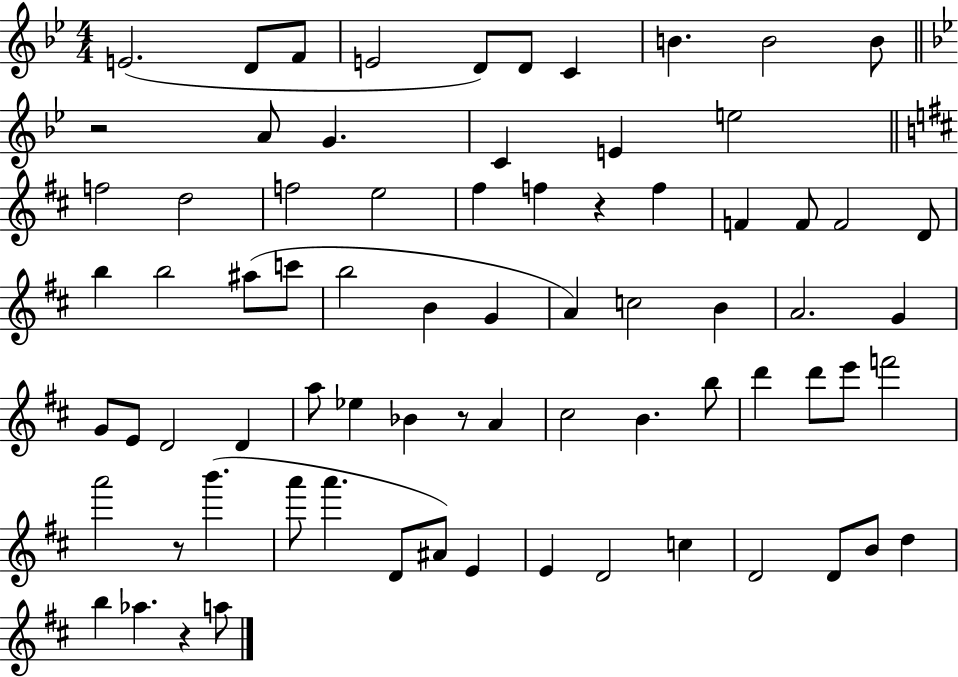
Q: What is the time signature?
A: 4/4